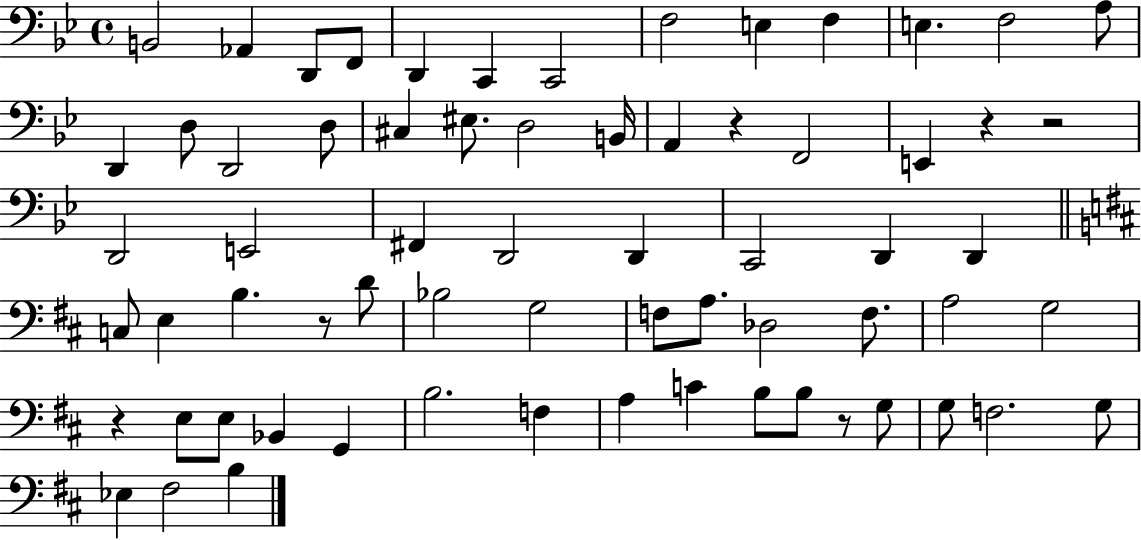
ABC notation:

X:1
T:
M:C
L:1/8
K:Bb clef=bass
=B,,4 _A,,2 D,, F,, | D,,2 C,,2 C,,4 | F,4 =E,2 F,2 | =E,3 F,4 A, |
D,,2 D, D,,4 D, | ^C,2 ^E,3/2 D,4 =B,,/2 | A,,2 z2 F,,4 | =E,,2 z2 z4 |
D,,4 =E,,4 | ^F,,2 D,,4 D,,2 | C,,4 D,,2 D,,2 ||
K:D clef=bass
=C, E,2 B,3 z D | _B,4 G,4 | =F, A,3/2 _D,4 =F,3/2 | A,4 G,4 |
z2 E, E, _B,,2 G,,2 | B,6 =F,2 | A,2 =C2 B, B, z G, | G, =F,6 G, |
_E,2 F,4 B,2 |]